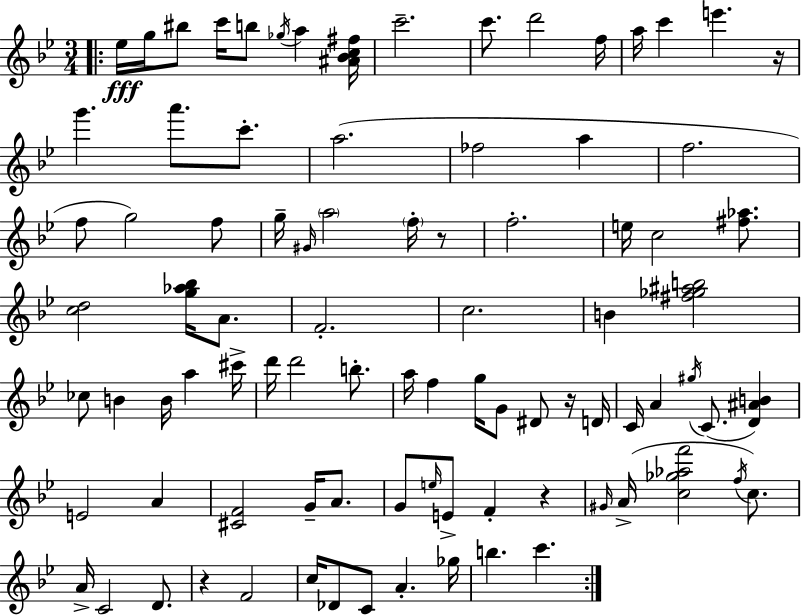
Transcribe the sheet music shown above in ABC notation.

X:1
T:
M:3/4
L:1/8
K:Bb
|: !fff!e/2 g/2 ^b c'/2 =b {/_g/2} a2 [^A_Bc^f]/2 | !tenuto!c'6 | c'3/2 d'4 f/2 | a/2 c'2 =e'3 z/2 |
g'3 a'3/2 .c'3/2 | (a6 | _f4 a2 | f6 |
f g4) f | !tenuto!g/2 {^G/2} a4 .f/2 z | .f6 | =e/2 c4 [^f_a]3/2 |
[cd]4 [g_ab]/2 =A3/2 | .F6 | c6 | =B2 [^f_g^a=b]4 |
_c =B2 =B/2 a2 !accent!^c'/2 | d'/2 d'4 .=b3/2 | a/2 f2 g/2 G ^D z/2 =D/2 | C/2 A2 {/^g/2} (C3/2 [D^A=B]2) |
=E4 A2 | [^CF]4 !tenuto!G/2 A3/2 | G {=e/2} !accent!=E .F2 z2 | {^G/2} (!accent!A/2 [c_g_af']4 {/f/2} c3/2) |
!accent!A/2 C4 D3/2 | z2 F4 | c/2 _D C .A3 _g/2 | =b3 c'3 :|